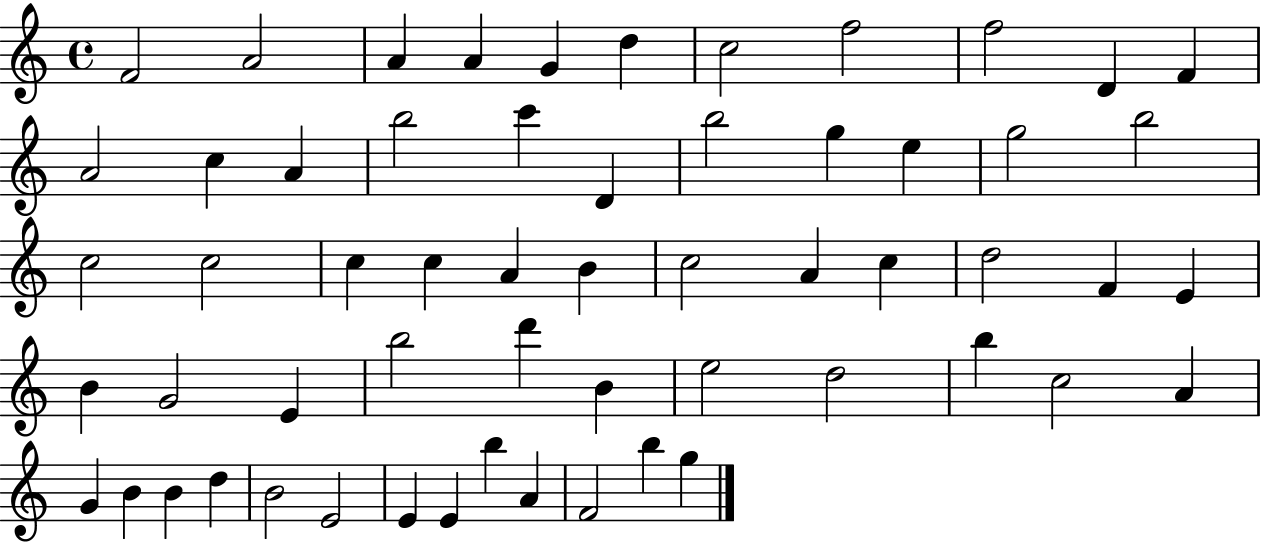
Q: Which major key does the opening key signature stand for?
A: C major